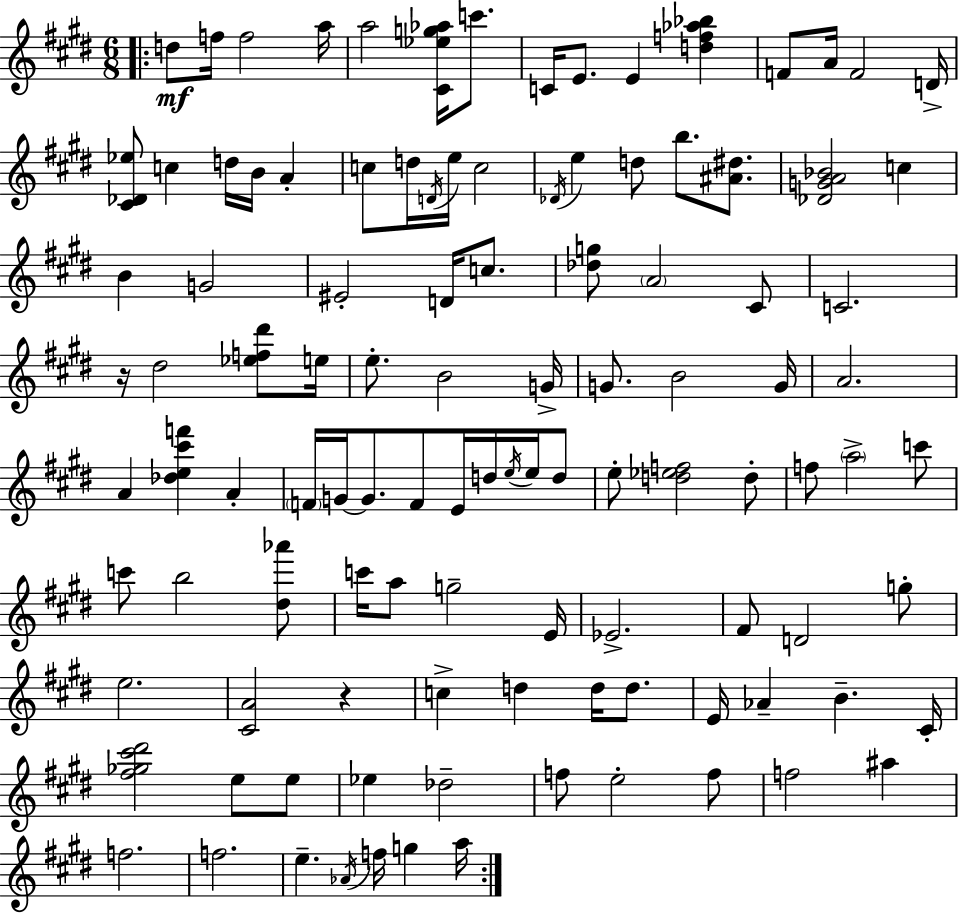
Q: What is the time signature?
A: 6/8